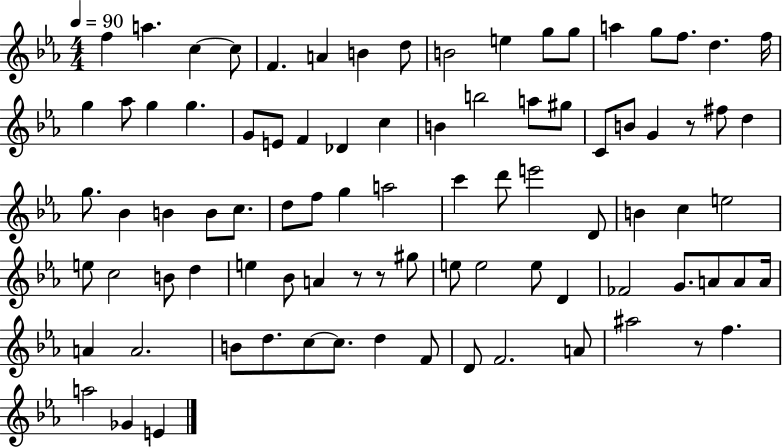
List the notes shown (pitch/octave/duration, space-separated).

F5/q A5/q. C5/q C5/e F4/q. A4/q B4/q D5/e B4/h E5/q G5/e G5/e A5/q G5/e F5/e. D5/q. F5/s G5/q Ab5/e G5/q G5/q. G4/e E4/e F4/q Db4/q C5/q B4/q B5/h A5/e G#5/e C4/e B4/e G4/q R/e F#5/e D5/q G5/e. Bb4/q B4/q B4/e C5/e. D5/e F5/e G5/q A5/h C6/q D6/e E6/h D4/e B4/q C5/q E5/h E5/e C5/h B4/e D5/q E5/q Bb4/e A4/q R/e R/e G#5/e E5/e E5/h E5/e D4/q Fb4/h G4/e. A4/e A4/e A4/s A4/q A4/h. B4/e D5/e. C5/e C5/e. D5/q F4/e D4/e F4/h. A4/e A#5/h R/e F5/q. A5/h Gb4/q E4/q